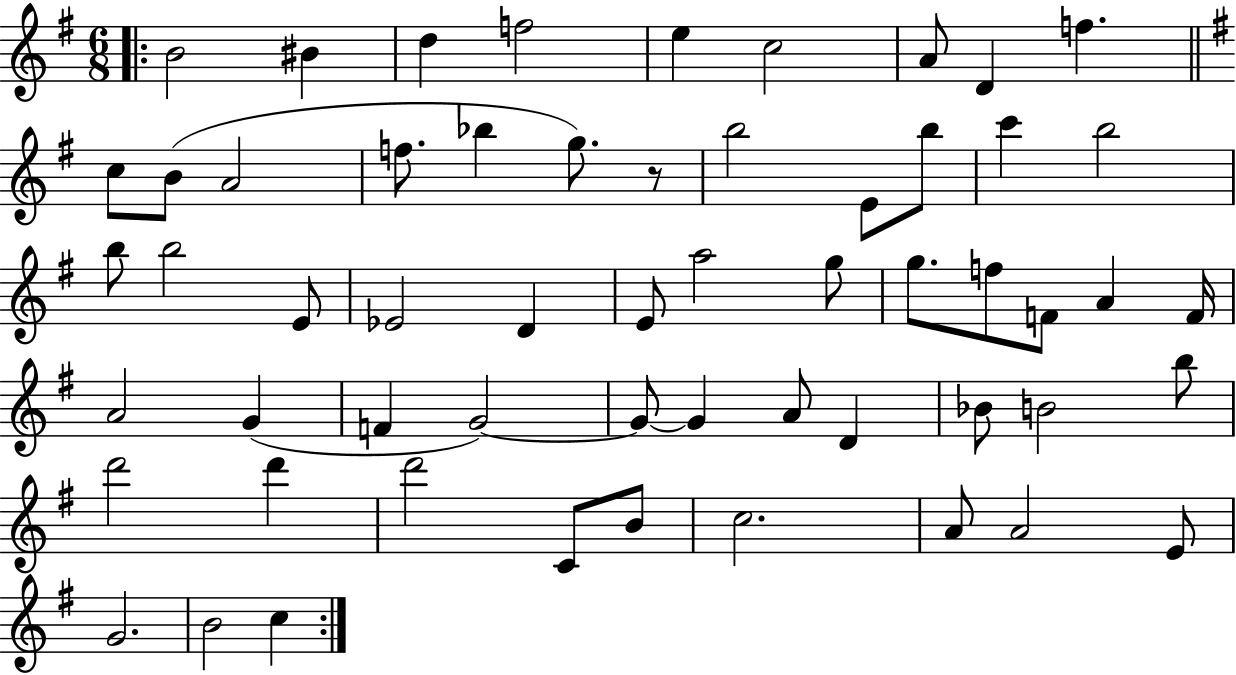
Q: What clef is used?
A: treble